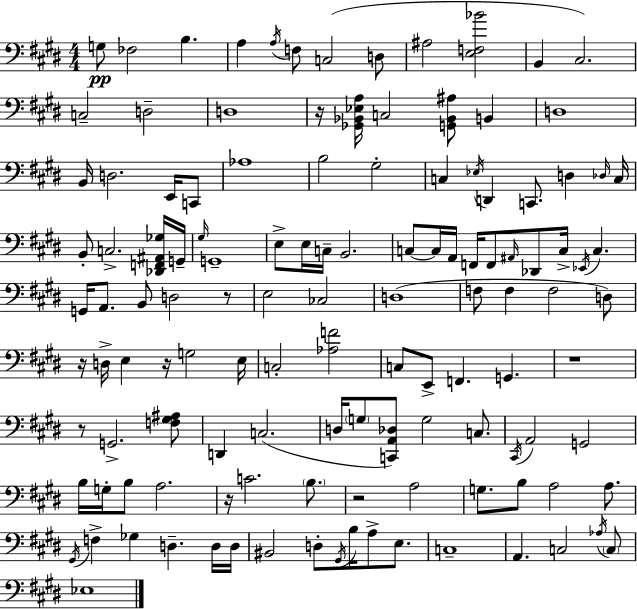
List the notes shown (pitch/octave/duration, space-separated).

G3/e Fb3/h B3/q. A3/q {A3/s} F3/e C3/h D3/e A#3/h [E3,F3,Bb4]/h B2/q C#3/h. C3/h D3/h D3/w R/s [Gb2,Bb2,Eb3,A3]/s C3/h [G2,Bb2,A#3]/e B2/q D3/w B2/s D3/h. E2/s C2/e Ab3/w B3/h G#3/h C3/q {Eb3/s} D2/q C2/e. D3/q {Db3/s} C3/s B2/e C3/h. [Db2,F2,A#2,Gb3]/s G2/s {G#3/s} G2/w E3/e E3/s C3/s B2/h. C3/e C3/s A2/s F2/s F2/e {A#2/s} Db2/e C3/s {Eb2/s} C3/q. G2/s A2/e. B2/e D3/h R/e E3/h Cb3/h D3/w F3/e F3/q F3/h D3/e R/s D3/s E3/q R/s G3/h E3/s C3/h [Ab3,F4]/h C3/e E2/e F2/q. G2/q. R/w R/e G2/h. [F3,G#3,A#3]/e D2/q C3/h. D3/s G3/e [C2,A2,Db3]/e G3/h C3/e. {C#2/s} A2/h G2/h B3/s G3/s B3/e A3/h. R/s C4/h. B3/e. R/h A3/h G3/e. B3/e A3/h A3/e. {G#2/s} F3/q Gb3/q D3/q. D3/s D3/s B#2/h D3/e {G#2/s} B3/s A3/e E3/e. C3/w A2/q. C3/h {Ab3/s} C3/e Eb3/w